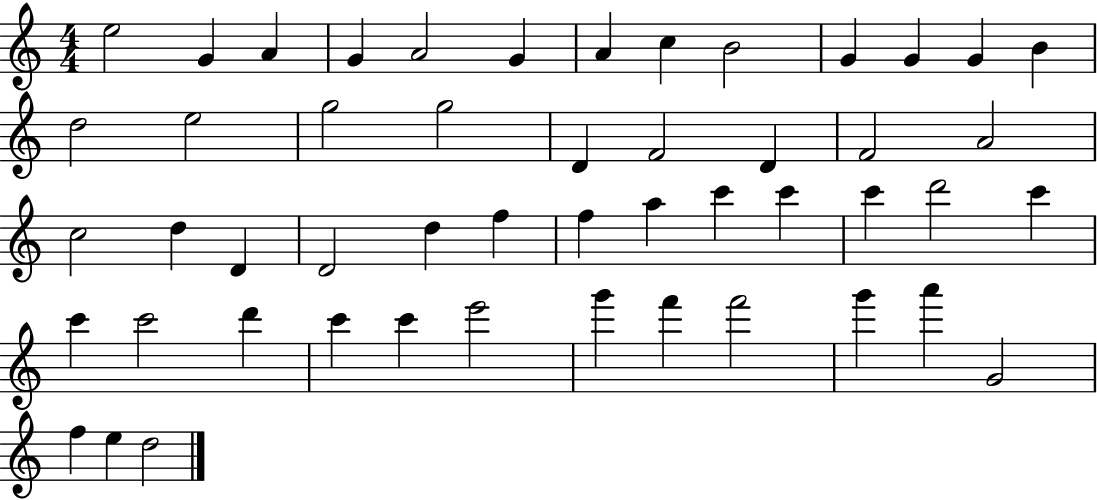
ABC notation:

X:1
T:
M:4/4
L:1/8
K:C
e4 G2 A2 | G2 A4 G2 | A2 c2 B4 | G2 G2 G2 B2 |
d4 e4 | g4 g4 | D2 F4 D2 | F4 A4 |
c4 d2 D2 | D4 d2 f2 | f2 a2 c'2 c'2 | c'2 d'4 c'2 |
c'2 c'4 d'2 | c'2 c'2 e'4 | g'2 f'2 f'4 | g'2 a'2 G4 |
f2 e2 d4 |]